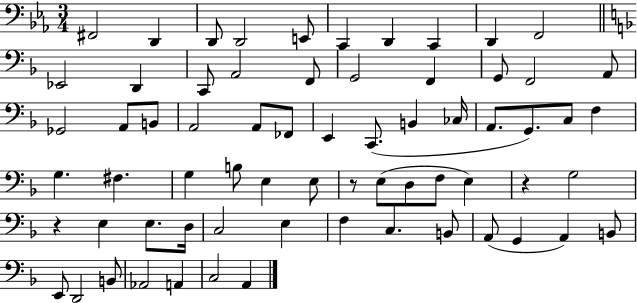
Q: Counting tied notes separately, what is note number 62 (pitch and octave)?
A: A2